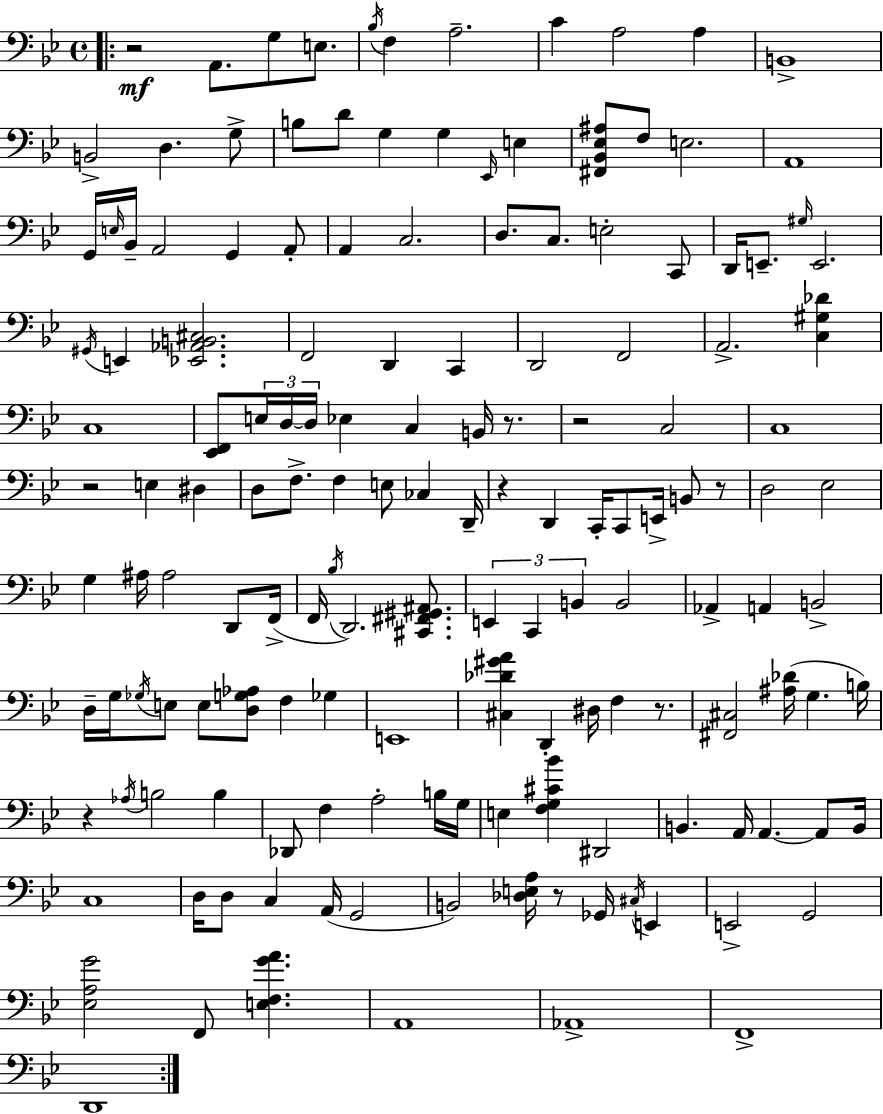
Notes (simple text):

R/h A2/e. G3/e E3/e. {Bb3/s} F3/q A3/h. C4/q A3/h A3/q B2/w B2/h D3/q. G3/e B3/e D4/e G3/q G3/q {Eb2/s} E3/q [F#2,Bb2,Eb3,A#3]/e F3/e E3/h. A2/w G2/s {E3/s} Bb2/s A2/h G2/q A2/e A2/q C3/h. D3/e. C3/e. E3/h C2/e D2/s E2/e. {G#3/s} E2/h. {G#2/s} E2/q [Eb2,Ab2,B2,C#3]/h. F2/h D2/q C2/q D2/h F2/h A2/h. [C3,G#3,Db4]/q C3/w [Eb2,F2]/e 3(E3/s D3/s D3/s) Eb3/q C3/q B2/s R/e. R/h C3/h C3/w R/h E3/q D#3/q D3/e F3/e. F3/q E3/e Cb3/q D2/s R/q D2/q C2/s C2/e E2/s B2/e R/e D3/h Eb3/h G3/q A#3/s A#3/h D2/e F2/s F2/s {Bb3/s} D2/h. [C#2,F#2,G#2,A#2]/e. 3(E2/q C2/q B2/q) B2/h Ab2/q A2/q B2/h D3/s G3/s {Gb3/s} E3/e E3/e [D3,G3,Ab3]/e F3/q Gb3/q E2/w [C#3,Db4,G#4,A4]/q D2/q D#3/s F3/q R/e. [F#2,C#3]/h [A#3,Db4]/s G3/q. B3/s R/q {Ab3/s} B3/h B3/q Db2/e F3/q A3/h B3/s G3/s E3/q [F3,G3,C#4,Bb4]/q D#2/h B2/q. A2/s A2/q. A2/e B2/s C3/w D3/s D3/e C3/q A2/s G2/h B2/h [Db3,E3,A3]/s R/e Gb2/s {C#3/s} E2/q E2/h G2/h [Eb3,A3,G4]/h F2/e [E3,F3,G4,A4]/q. A2/w Ab2/w F2/w D2/w